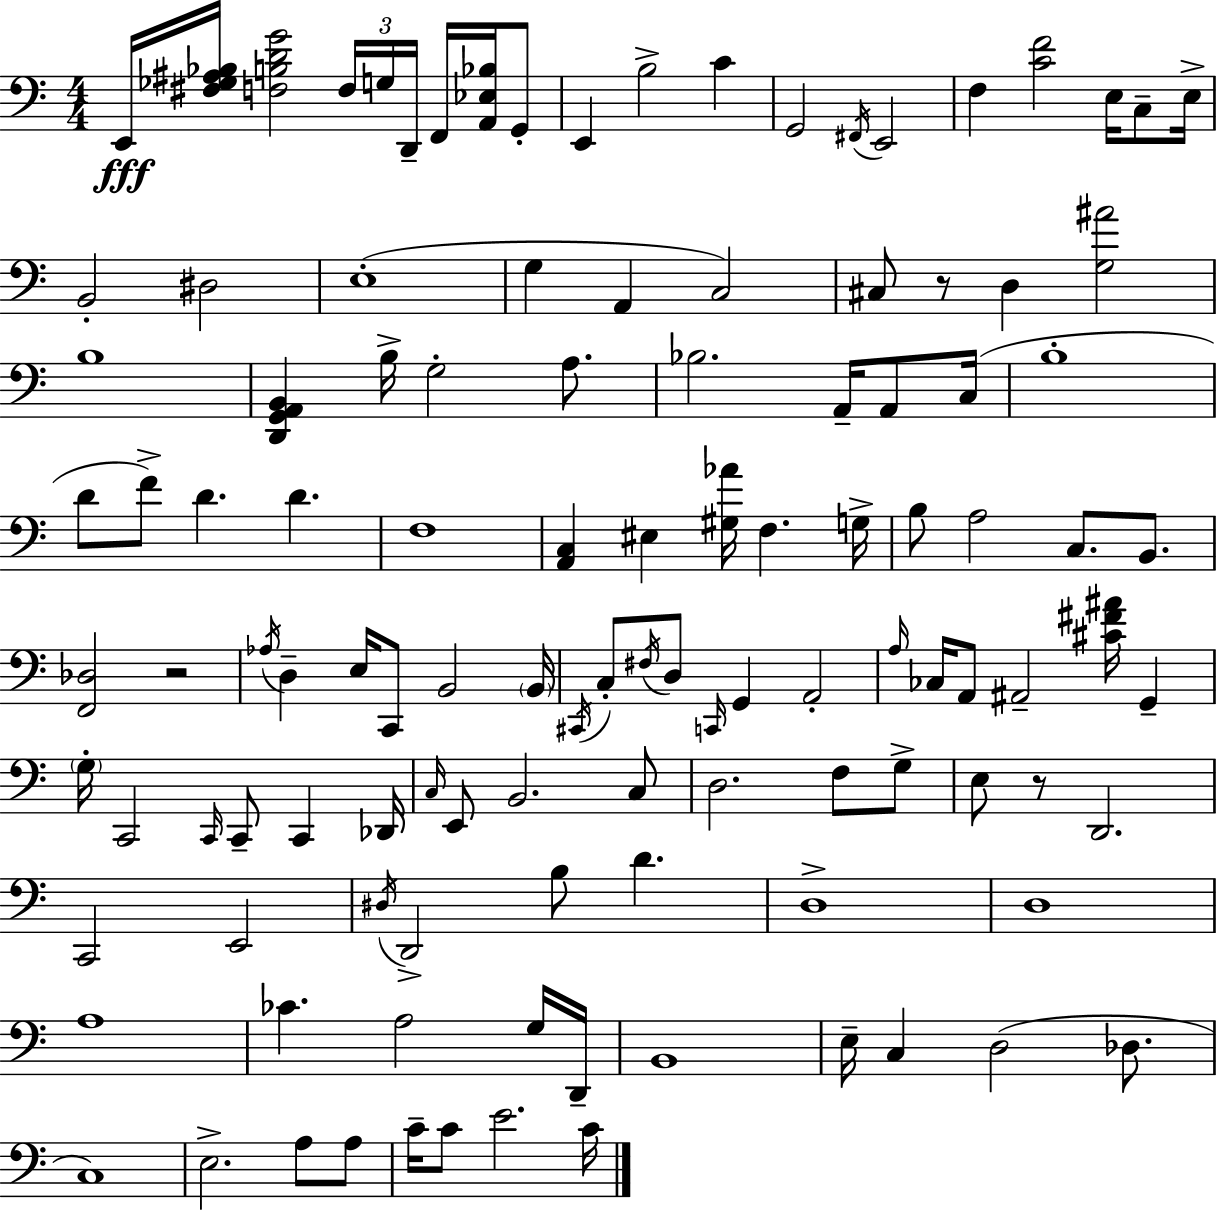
{
  \clef bass
  \numericTimeSignature
  \time 4/4
  \key c \major
  e,16\fff <fis ges ais bes>16 <f b d' g'>2 \tuplet 3/2 { f16 g16 d,16-- } f,16 <a, ees bes>16 g,8-. | e,4 b2-> c'4 | g,2 \acciaccatura { fis,16 } e,2 | f4 <c' f'>2 e16 c8-- e16-> | \break b,2-. dis2 | e1-.( | g4 a,4 c2) | cis8 r8 d4 <g ais'>2 | \break b1 | <d, g, a, b,>4 b16-> g2-. a8. | bes2. a,16-- a,8 c16( | b1-. | \break d'8 f'8->) d'4. d'4. | f1 | <a, c>4 eis4 <gis aes'>16 f4. g16-> | b8 a2 c8. b,8. | \break <f, des>2 r2 | \acciaccatura { aes16 } d4-- e16 c,8 b,2 \parenthesize b,16 | \acciaccatura { cis,16 } c8-. \acciaccatura { fis16 } d8 \grace { c,16 } g,4 a,2-. | \grace { a16 } ces16 a,8 ais,2-- <cis' fis' ais'>16 g,4-- | \break \parenthesize g16-. c,2 \grace { c,16 } c,8-- c,4 des,16 | \grace { c16 } e,8 b,2. c8 | d2. f8 g8-> | e8 r8 d,2. | \break c,2 e,2 | \acciaccatura { dis16 } d,2-> b8 d'4. | d1-> | d1 | \break a1 | ces'4. a2 g16 d,16-- | b,1 | e16-- c4 d2( des8. | \break c1) | e2.-> a8 a8 | c'16-- c'8 e'2. c'16 | \bar "|."
}